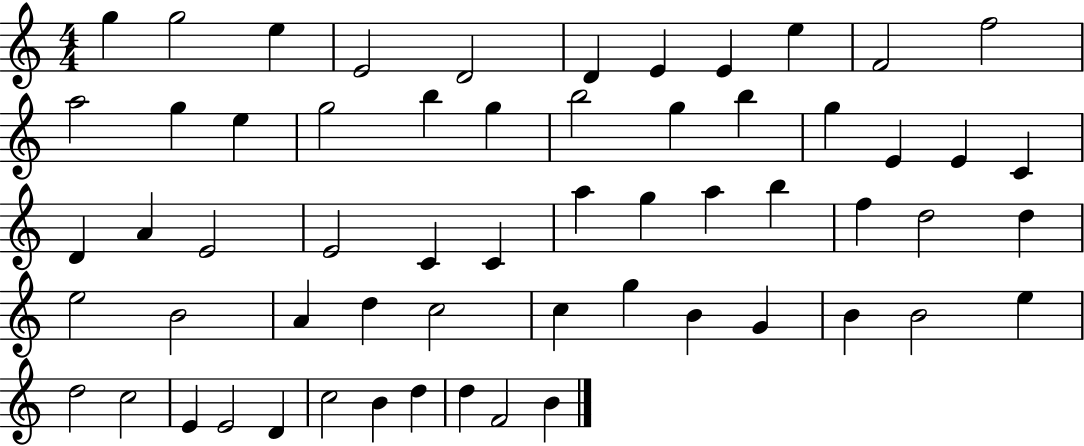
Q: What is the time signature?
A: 4/4